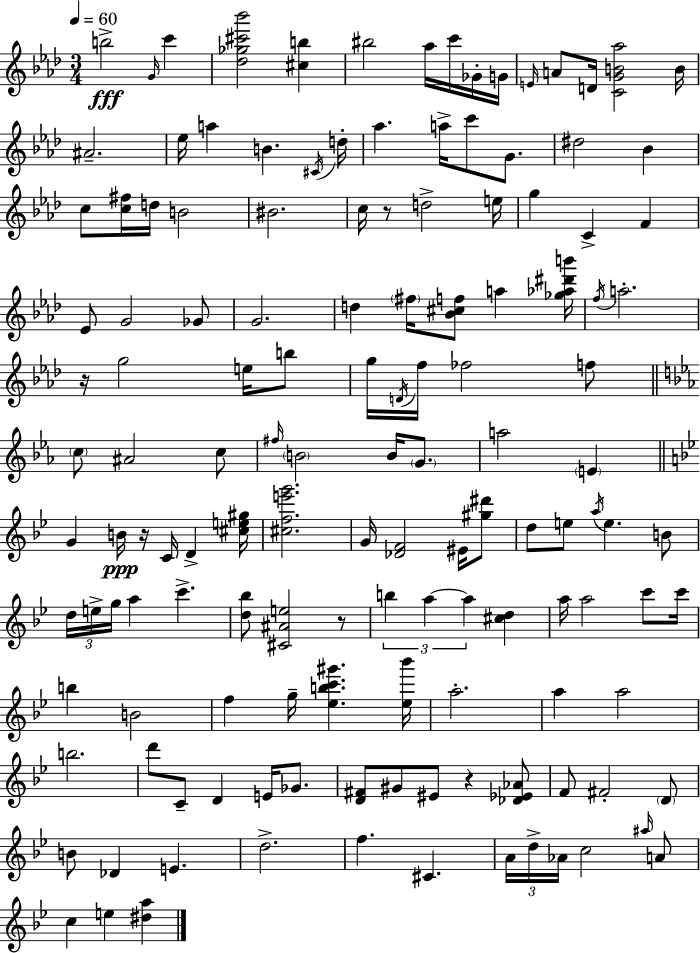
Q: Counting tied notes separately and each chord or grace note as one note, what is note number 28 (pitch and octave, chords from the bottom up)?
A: C5